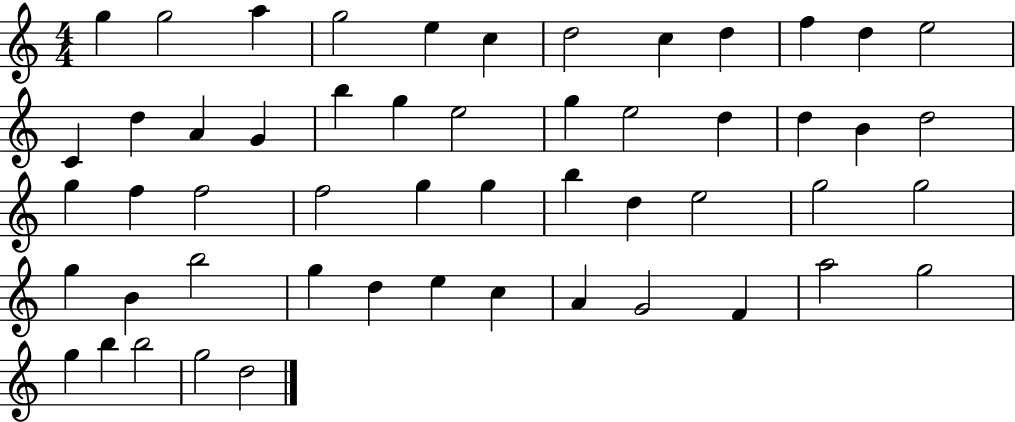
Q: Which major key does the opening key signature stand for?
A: C major